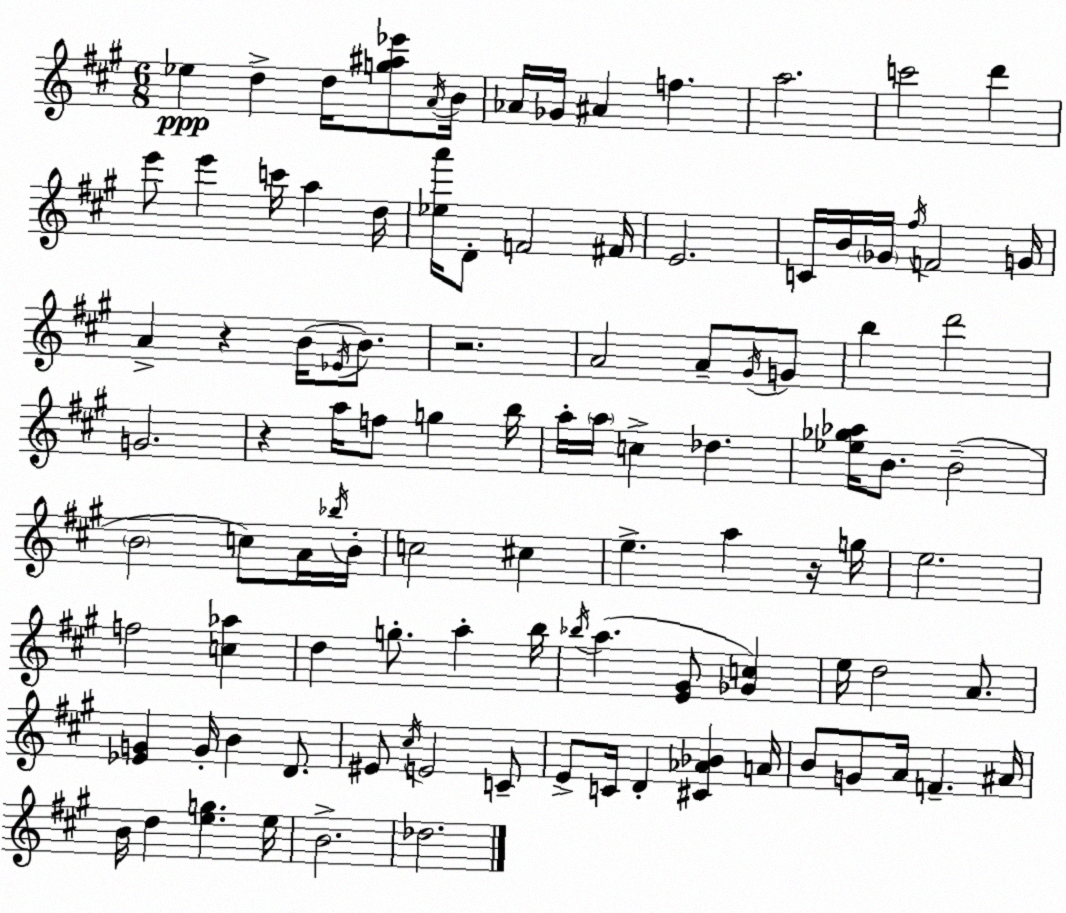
X:1
T:
M:6/8
L:1/8
K:A
!ppp!_e2 !accent!d2 d/2 [=g^a_e'] {/=A/2} B/2 | _A/2 _G/2 ^A2 =f3 | a6 | =c'4 d'2 |
e' e'2 =c'/2 a2 d/2 | [_ea']/2 .D =F4 ^F/2 | E6 | =C/2 B/2 _G/2 {/f/2} =F4 =G/2 |
!accent!A2 z2 (B/2 {/_E/2} B3/2) | z6 | A4 !tenuto!A {/G/2} =G | b2 d'4 |
=G6 | z2 a/2 =f =g2 b/2 | .a/2 a/2 !accent!=c2 _d3 | [_e_g_a]/2 B3/2 (!tenuto!B4 |
B4 =c) A/2 {/_b/2} .=B/2 | =c4 ^c2 | !accent!e3 a2 z/2 =g/2 | e6 |
=f4 [=c_a]2 | d2 .=g3/2 .a2 b/2 | {/_b/2} (a3 [EG] [_G=c]2) | e/2 d4 A3/2 |
[_E=G]2 .=G/2 B2 D3/2 | ^E {/c/2} =E4 !tenuto!=C | !accent!E =C/2 .D2 [^C_A_B]2 =A/2 | B =G A/2 !tenuto!=F3 ^A/2 |
B/2 d2 [e=g]3 e/2 | !accent!B6 | _d6 |]